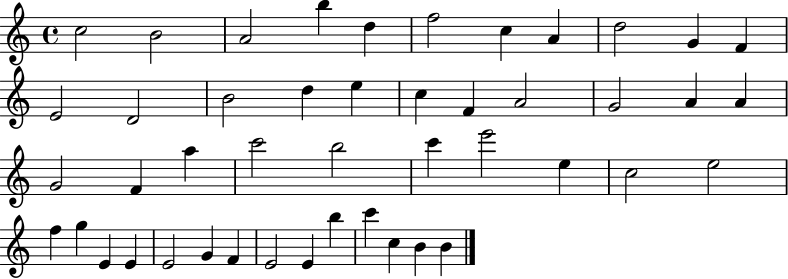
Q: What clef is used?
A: treble